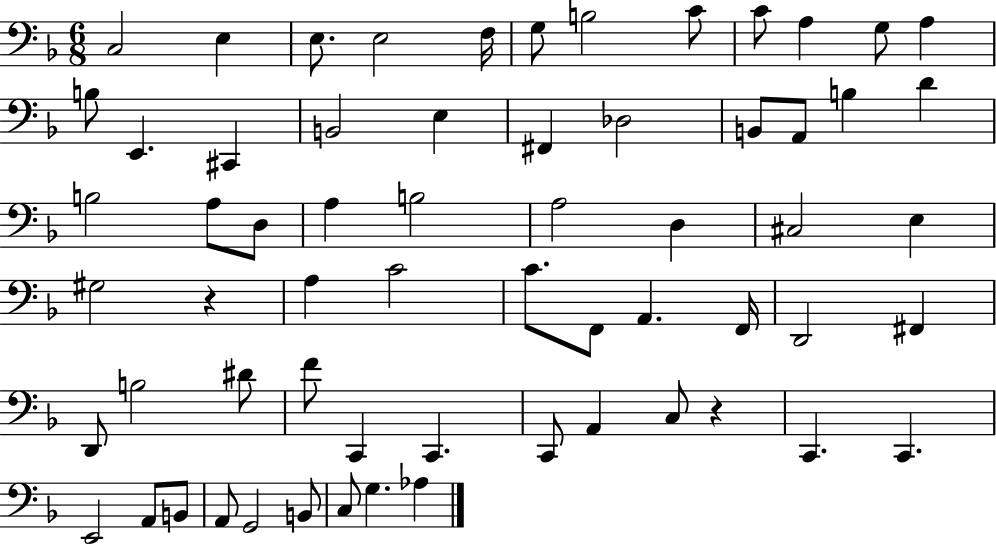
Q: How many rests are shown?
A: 2